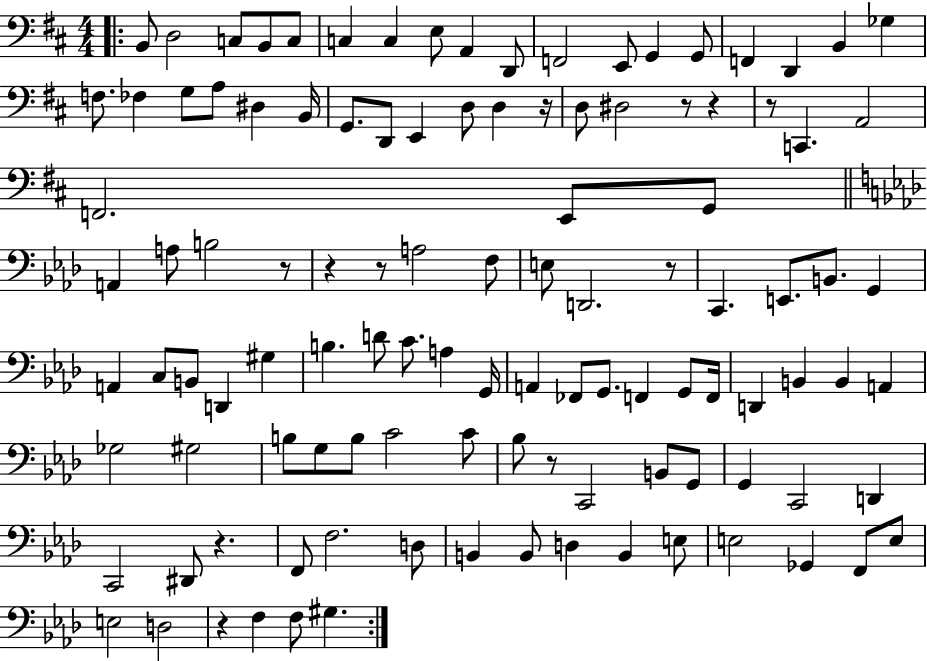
{
  \clef bass
  \numericTimeSignature
  \time 4/4
  \key d \major
  \repeat volta 2 { \bar ".|:" b,8 d2 c8 b,8 c8 | c4 c4 e8 a,4 d,8 | f,2 e,8 g,4 g,8 | f,4 d,4 b,4 ges4 | \break f8. fes4 g8 a8 dis4 b,16 | g,8. d,8 e,4 d8 d4 r16 | d8 dis2 r8 r4 | r8 c,4. a,2 | \break f,2. e,8 g,8 | \bar "||" \break \key f \minor a,4 a8 b2 r8 | r4 r8 a2 f8 | e8 d,2. r8 | c,4. e,8. b,8. g,4 | \break a,4 c8 b,8 d,4 gis4 | b4. d'8 c'8. a4 g,16 | a,4 fes,8 g,8. f,4 g,8 f,16 | d,4 b,4 b,4 a,4 | \break ges2 gis2 | b8 g8 b8 c'2 c'8 | bes8 r8 c,2 b,8 g,8 | g,4 c,2 d,4 | \break c,2 dis,8 r4. | f,8 f2. d8 | b,4 b,8 d4 b,4 e8 | e2 ges,4 f,8 e8 | \break e2 d2 | r4 f4 f8 gis4. | }
}